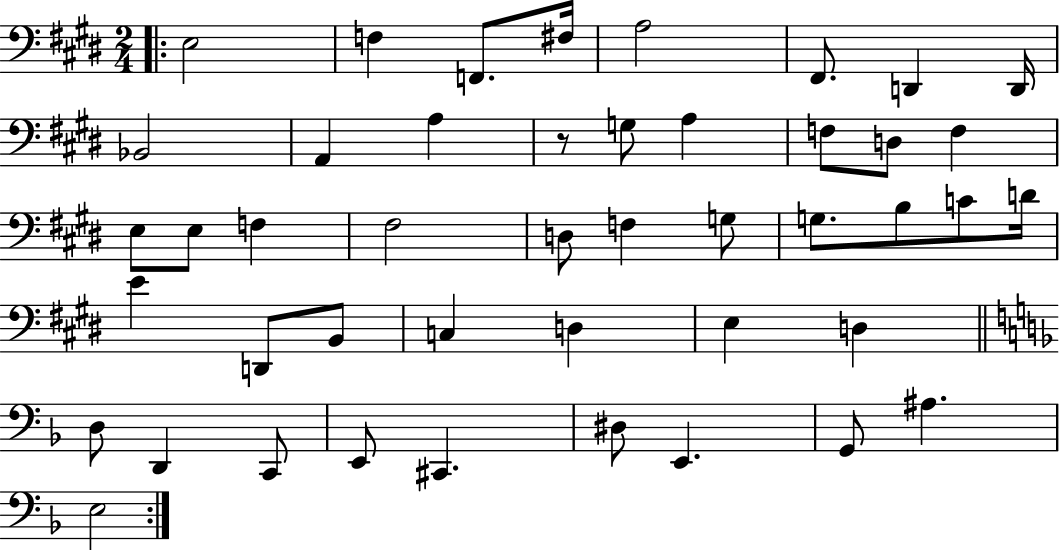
X:1
T:
M:2/4
L:1/8
K:E clef=bass
|: E,4 | =F,2 =F,,3/2 ^F,/2 | A,4 | F,,3/2 =D,,2 =D,,/2 |
_B,,4 | A,,2 A,2 | z =G, A,2 | =F, =D, =F,2 |
E, E, =F,2 | F,4 | =D, =F,2 =G, | =G,3/2 B, =C =D/2 |
E2 =D,, B,, | =C,2 =D,2 | E,2 =D,2 ||
K:F clef=bass
D, D,,2 C,, | E,, ^C,,3 | ^D, E,,3 | G,, ^A,3 |
E,4 :|